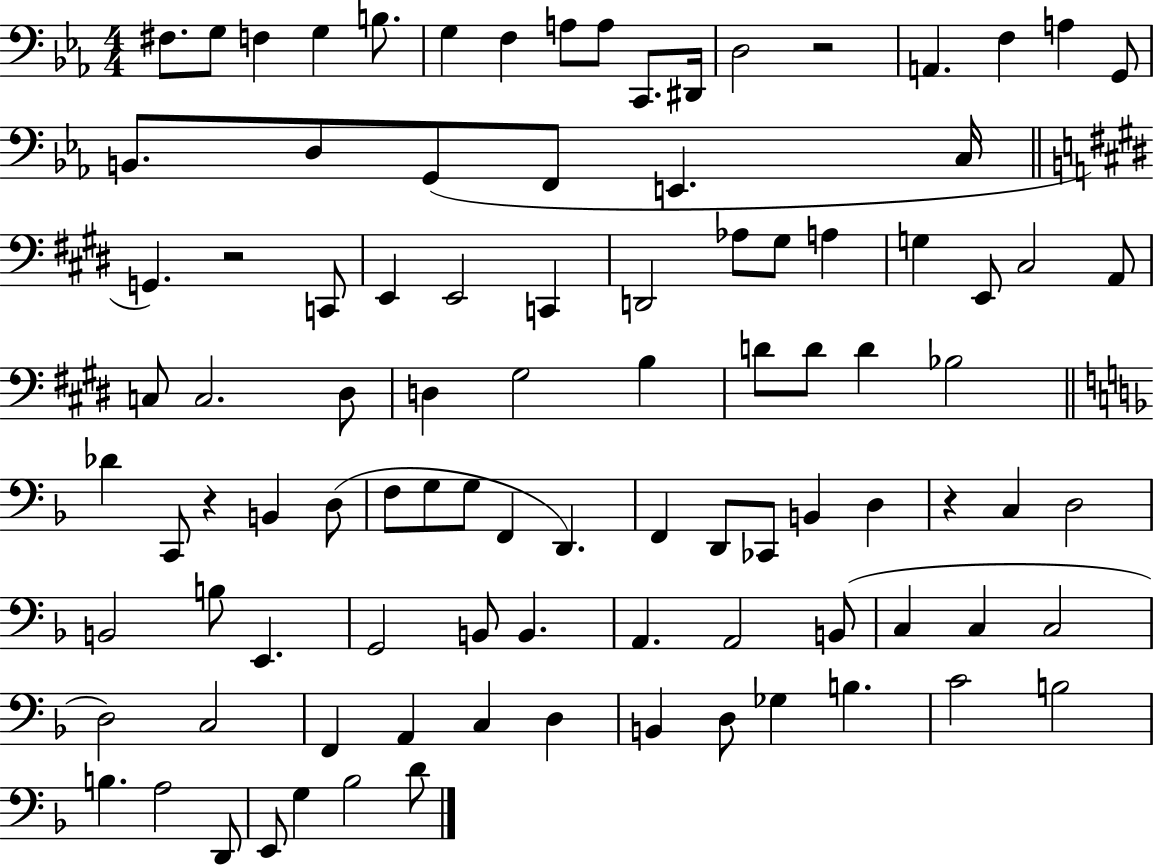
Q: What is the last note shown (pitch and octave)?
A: D4